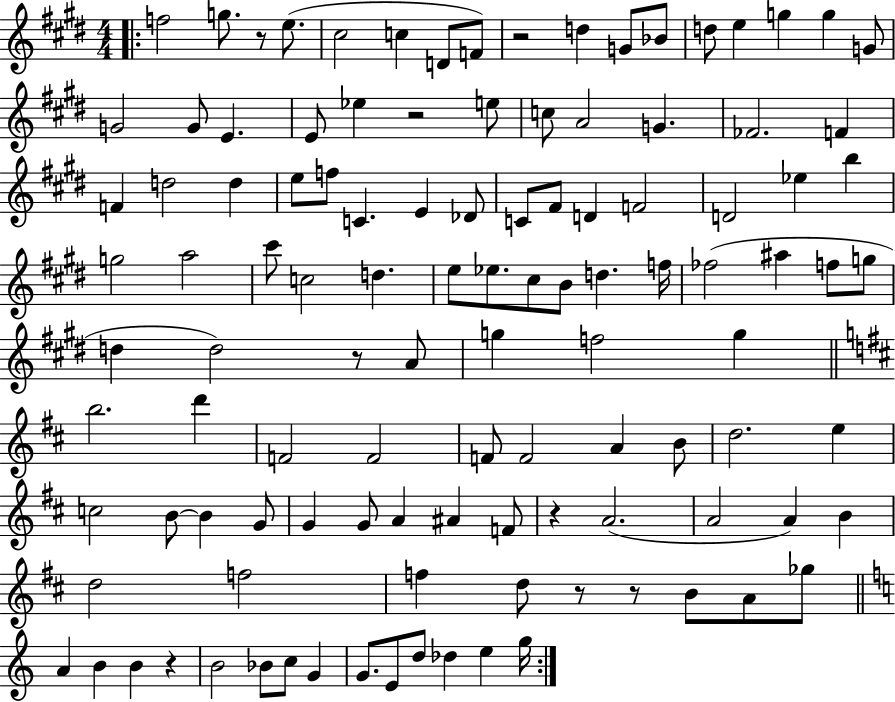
{
  \clef treble
  \numericTimeSignature
  \time 4/4
  \key e \major
  \repeat volta 2 { \bar ".|:" f''2 g''8. r8 e''8.( | cis''2 c''4 d'8 f'8) | r2 d''4 g'8 bes'8 | d''8 e''4 g''4 g''4 g'8 | \break g'2 g'8 e'4. | e'8 ees''4 r2 e''8 | c''8 a'2 g'4. | fes'2. f'4 | \break f'4 d''2 d''4 | e''8 f''8 c'4. e'4 des'8 | c'8 fis'8 d'4 f'2 | d'2 ees''4 b''4 | \break g''2 a''2 | cis'''8 c''2 d''4. | e''8 ees''8. cis''8 b'8 d''4. f''16 | fes''2( ais''4 f''8 g''8 | \break d''4 d''2) r8 a'8 | g''4 f''2 g''4 | \bar "||" \break \key d \major b''2. d'''4 | f'2 f'2 | f'8 f'2 a'4 b'8 | d''2. e''4 | \break c''2 b'8~ b'4 g'8 | g'4 g'8 a'4 ais'4 f'8 | r4 a'2.( | a'2 a'4) b'4 | \break d''2 f''2 | f''4 d''8 r8 r8 b'8 a'8 ges''8 | \bar "||" \break \key c \major a'4 b'4 b'4 r4 | b'2 bes'8 c''8 g'4 | g'8. e'8 d''8 des''4 e''4 g''16 | }
}